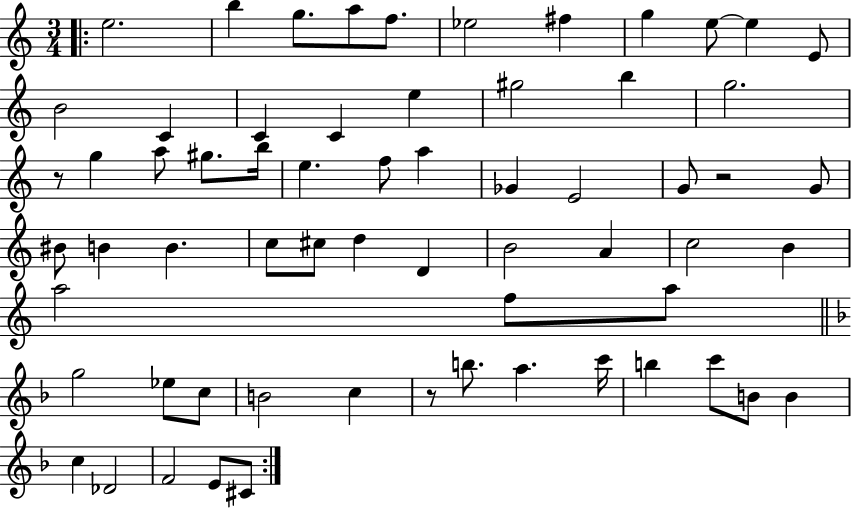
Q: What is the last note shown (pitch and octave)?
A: C#4